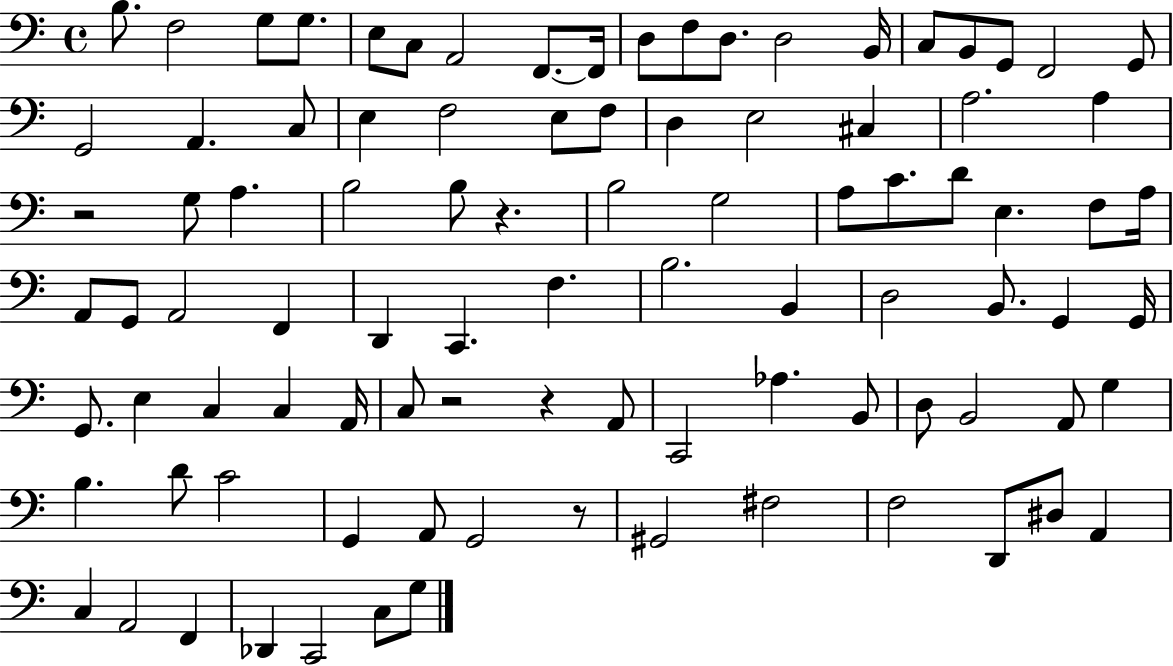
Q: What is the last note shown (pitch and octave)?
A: G3